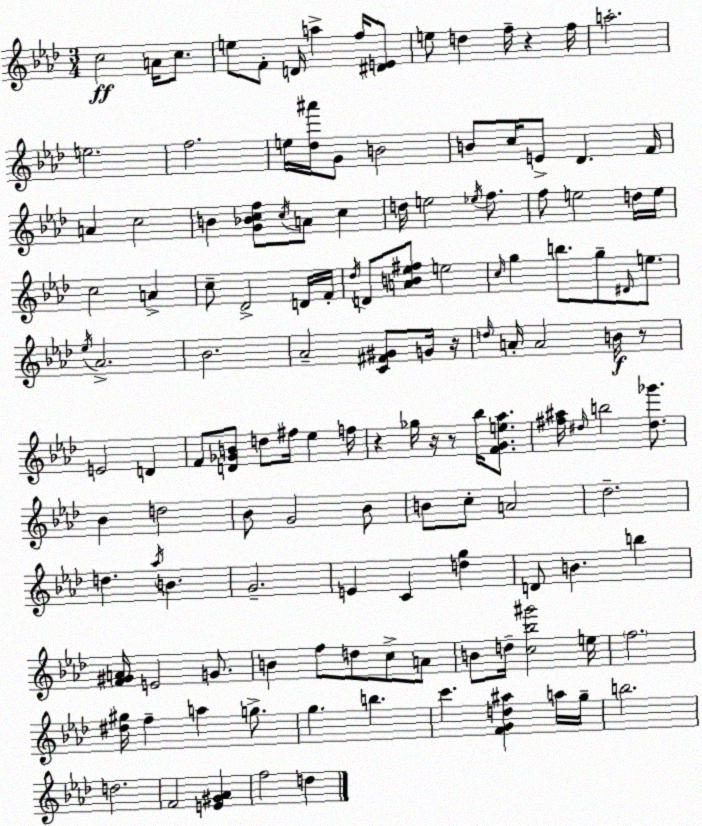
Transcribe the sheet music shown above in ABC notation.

X:1
T:
M:3/4
L:1/8
K:Fm
!ff!c4 =A/2 c3/2 | =e .F =D/2 !accent!=a2 f/2 [^D=E] | =e =d2 !tenuto!f/2 z2 f/2 | .=a6 |
=e6 | f6 | =e/2 [d^a']/2 G =B4 | =B c/2 !accent!=E D3 F/2 |
=A2 c4 | =B2 [G_Bcf] {/c/2} =A c2 | =d/2 =e4 {/_e/2} f3/2 | f =e4 =d/2 =e/2 |
c4 !accent!=A2 | !tenuto!c !accent!D4 =D/2 .F/2 | {/d/2} =D [=A=Be^f] =e4 | {c/2} g2 =b3/2 !tenuto!g {^D/2} =e3/2 |
{/e/2} !accent!A6 | B6 | !tenuto!A4 [C^F^G] =G/2 z/2 | {=d/2} .=A/2 =A4 !f!=B/2 z |
=E4 =D2 | F [=D_G=B] =d ^f/2 e2 =f/2 | z2 _g/2 z/2 z b/2 [F=G=ea]3/2 | [^f^a]/2 {^d/2} =b4 [^d_g']3/2 |
B2 =d4 | B G4 B | =B .c =A4 | !tenuto!d6 |
=d3 {/a/2} =B3 | !tenuto!G6 | =E2 C2 [=dg]2 | =D =B3 =b2 |
[F^G=A]/2 =E4 =G3/2 | =B2 f =d !accent!c =A | =B !tenuto!=d/2 [c_b^g']4 =e/2 | f6 |
[^d^g]/2 !tenuto!f2 =a2 !accent!=g3/2 | g3 =b3 | c'3 [FG=d^a]2 =a/2 !tenuto!g/2 | =b6 |
=d6 | F4 [=E^GA]2 | f4 =d2 |]